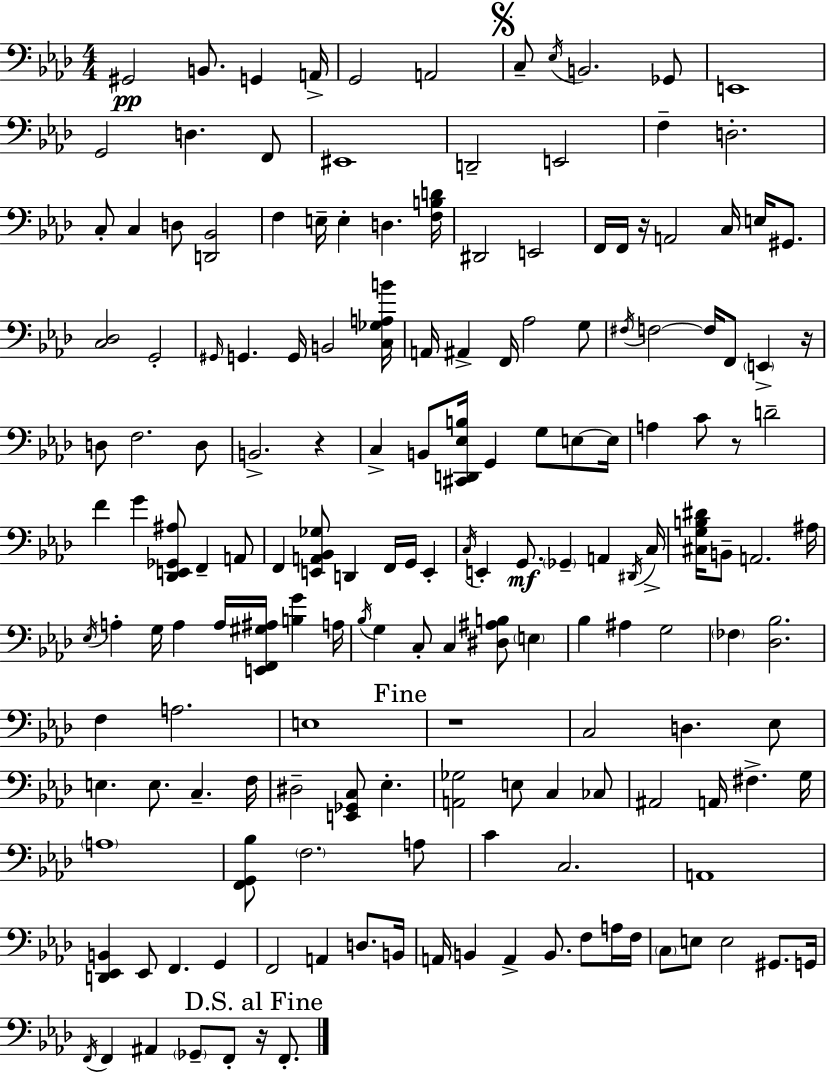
X:1
T:
M:4/4
L:1/8
K:Fm clef=bass
!pp!^G,,4 =B,,3/2 =G,,2 !accent!=A,,/2 | G,,4 =A,,4 !segno!| !tenuto!C, {/E,/2} =B,,6 _G,, | =E,,8 |
G,,4 =D,3 F,, | ^E,,8 | !tenuto!=D,,4 =E,,4 | !tenuto!F,2 .=D,6 |
.C, C,2 =D, [=D,,B,,]4 | F,2 !tenuto!=E,/2 .=E,2 =D,3 [F,=B,=D]/2 | ^D,,4 =E,,4 | F,,/2 F,,/2 z/2 =A,,4 C,/2 =E,/2 ^G,,3/2 |
[C,D,]4 .G,,4 | {^G,,/2} =G,,3 =G,,/2 =B,,4 [C,_G,=A,=B]/2 | =A,,/2 !accent!^A,,2 F,,/2 _A,4 G, | {/^F,/2} =F,4- =F,/2 =F,, !accent!=E,,2 z/2 |
=D, F,6 =D, | !accent!=B,,6 z2 | !accent!C,2 =B,, [^C,,=D,,E,=B,]/2 G,,2 G, =E,- =E,/2 | =A,2 C z !tenuto!=D4 |
F2 G2 [D,,=E,,_G,,^A,] !tenuto!F,,2 =A,, | F,,2 [=E,,=A,,B,,_G,] =D,,2 F,,/2 =G,,/2 .=E,,2 | {/C,/2} .=E,,2 !mf!G,,3/2 !tenuto!_G,,2 =A,,2 {/^D,,/2} !accent!C,/2 | [^C,G,=B,^D]/2 !tenuto!=B,, =A,,6 ^A,/2 |
{/E,/2} .=A,2 G,/2 =A,2 =A,/2 [=E,,F,,^G,^A,]/2 [=B,=G]2 =A,/2 | {/B,/2} G,2 .C, C,2 [^D,^A,=B,] =E,2 | B,2 ^A,2 G,4 | _F,2 [D,B,]6 |
F,2 =A,6 | =E,8 "^Fine"| z8 | C,4 =D,3 E, |
=E,3 =E,3/2 !tenuto!C,3 F,/2 | !tenuto!^D,4 [=E,,_G,,C,] ._E,3 | [=A,,_G,]4 =E, C,2 _C, | ^A,,4 =A,,/2 !accent!^F,3 G,/2 |
=A,8 | [F,,G,,B,] F,6 =A, | C2 C,6 | =A,,8 |
[=D,,E,,=B,,]2 E,, F,,3 G,,2 | F,,4 =A,,2 =D,3/2 =B,,/2 | =A,,/2 =B,,2 !accent!=A,,2 =B,,3/2 F, =A,/2 F,/2 | C, =E, =E,4 ^G,,3/2 =G,,/2 |
{/F,,/2} F,,2 ^A,,2 !tenuto!_G,, .F,, z/2 .F,,3/2 "^D.S. al Fine"|]